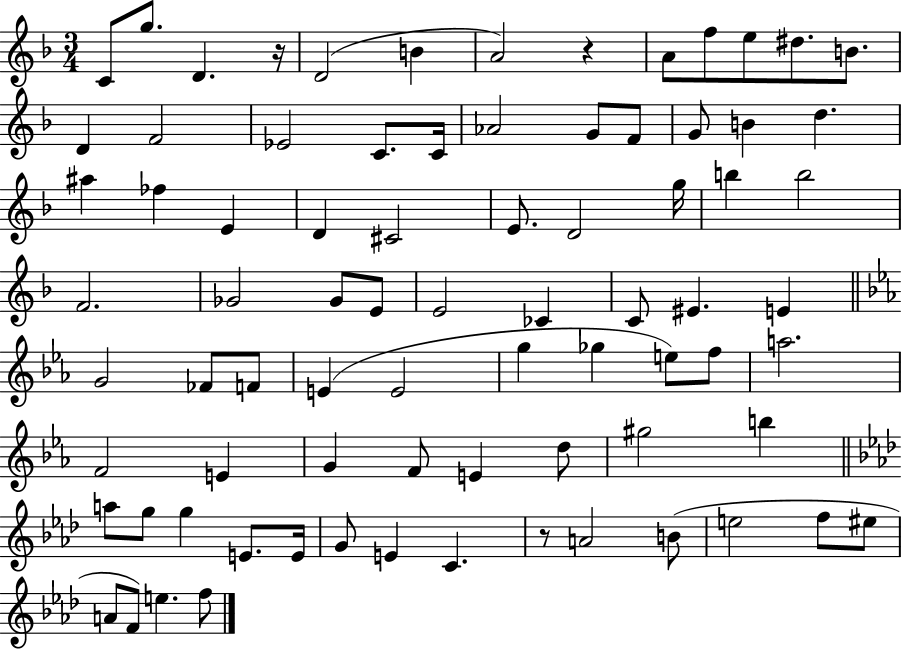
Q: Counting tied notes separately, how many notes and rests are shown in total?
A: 79